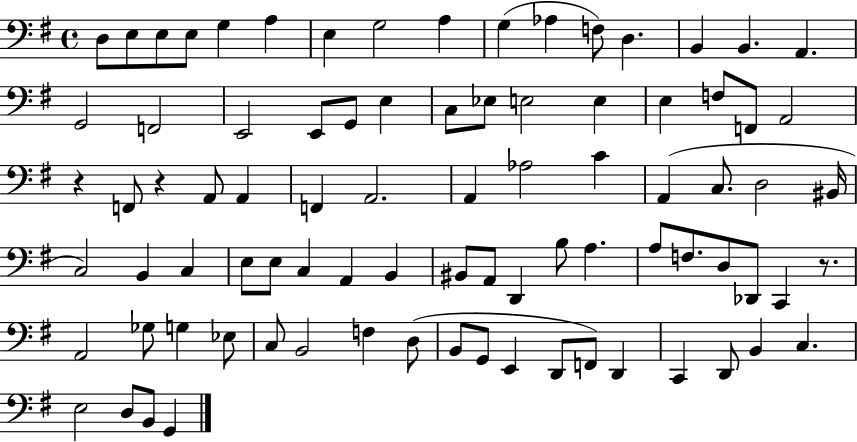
{
  \clef bass
  \time 4/4
  \defaultTimeSignature
  \key g \major
  d8 e8 e8 e8 g4 a4 | e4 g2 a4 | g4( aes4 f8) d4. | b,4 b,4. a,4. | \break g,2 f,2 | e,2 e,8 g,8 e4 | c8 ees8 e2 e4 | e4 f8 f,8 a,2 | \break r4 f,8 r4 a,8 a,4 | f,4 a,2. | a,4 aes2 c'4 | a,4( c8. d2 bis,16 | \break c2) b,4 c4 | e8 e8 c4 a,4 b,4 | bis,8 a,8 d,4 b8 a4. | a8 f8. d8 des,8 c,4 r8. | \break a,2 ges8 g4 ees8 | c8 b,2 f4 d8( | b,8 g,8 e,4 d,8 f,8) d,4 | c,4 d,8 b,4 c4. | \break e2 d8 b,8 g,4 | \bar "|."
}